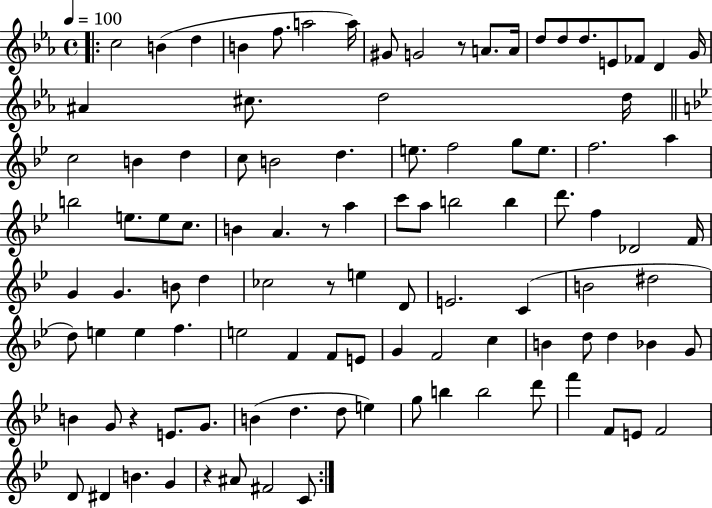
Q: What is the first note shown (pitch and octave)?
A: C5